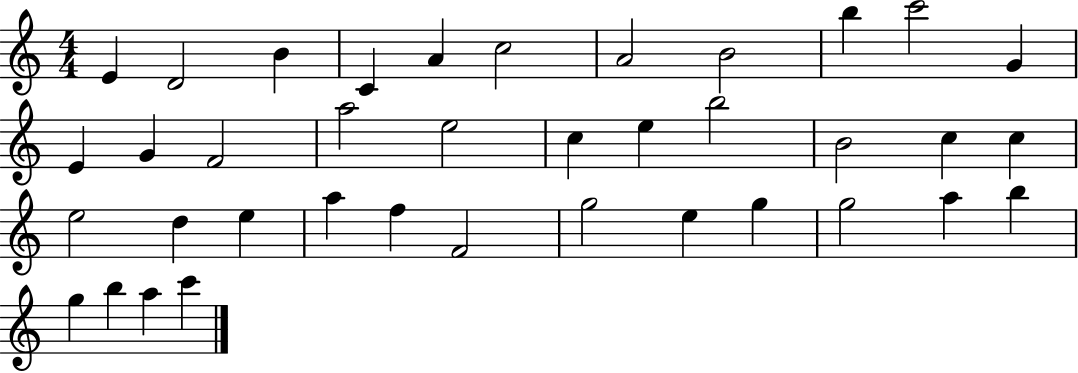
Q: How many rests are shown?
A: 0